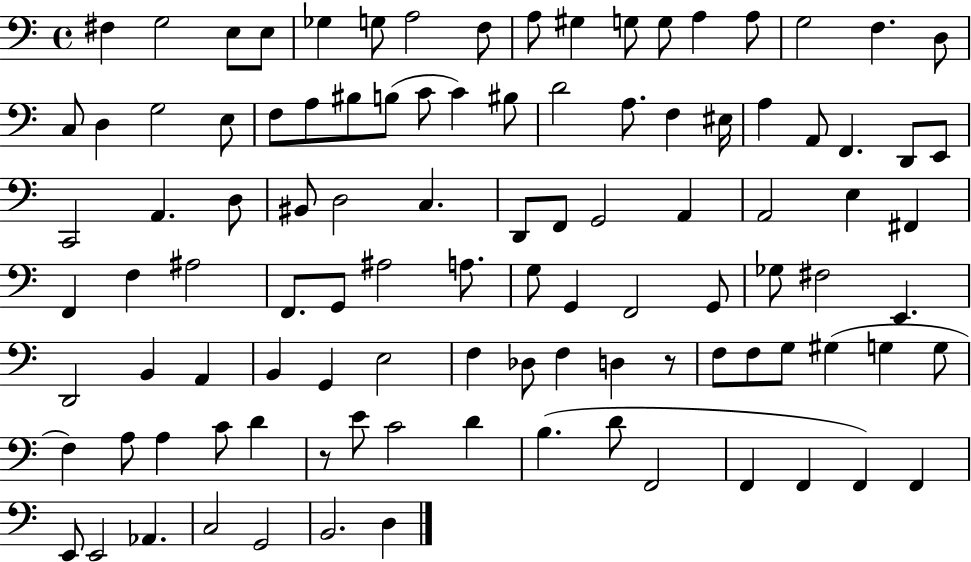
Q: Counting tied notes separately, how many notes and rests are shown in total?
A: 104